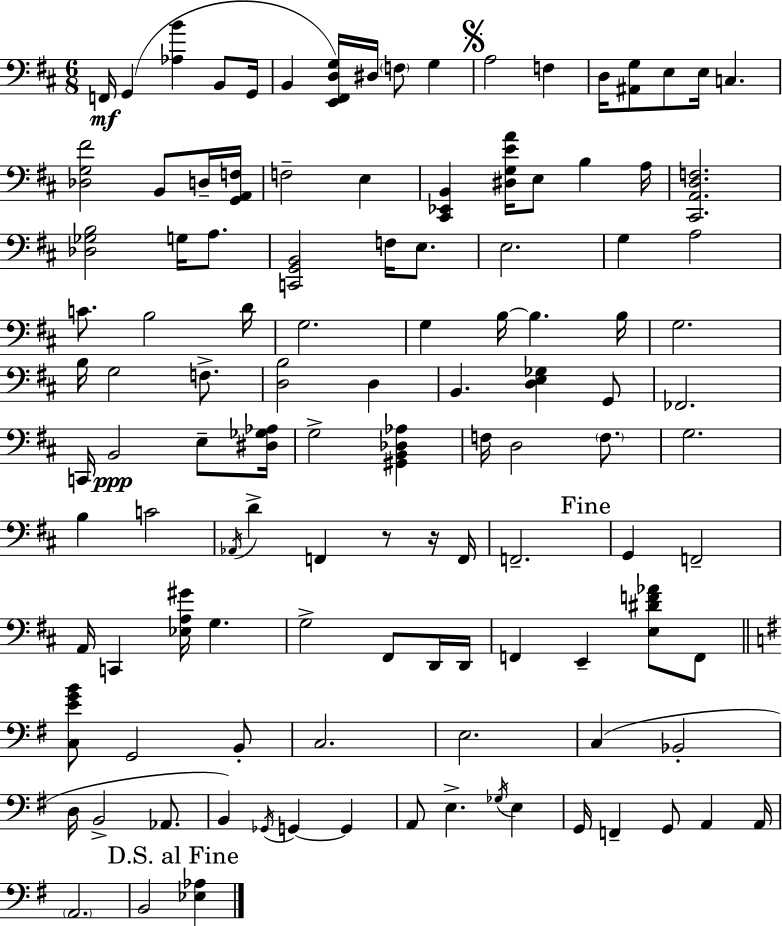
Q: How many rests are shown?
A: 2